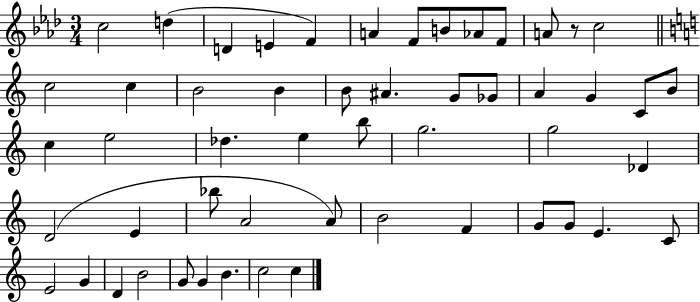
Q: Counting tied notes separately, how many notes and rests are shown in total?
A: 53